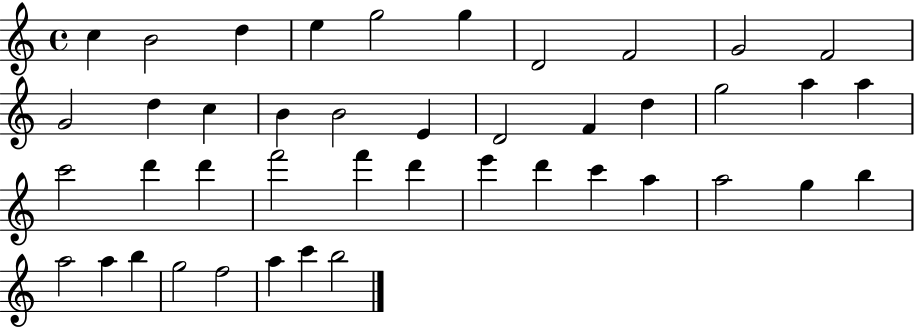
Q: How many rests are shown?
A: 0